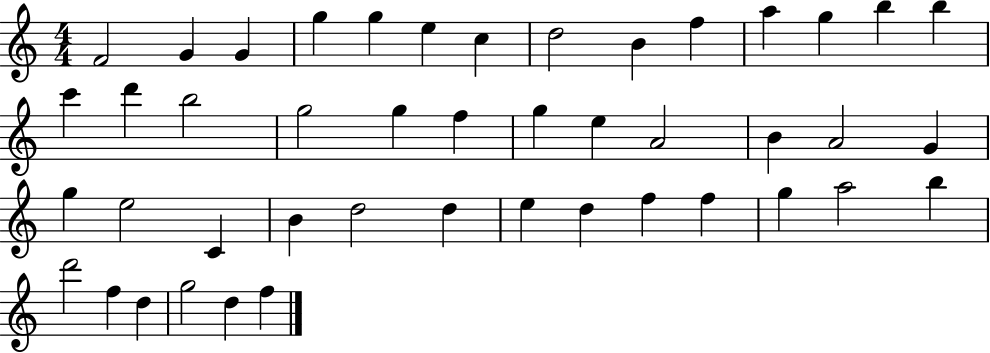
{
  \clef treble
  \numericTimeSignature
  \time 4/4
  \key c \major
  f'2 g'4 g'4 | g''4 g''4 e''4 c''4 | d''2 b'4 f''4 | a''4 g''4 b''4 b''4 | \break c'''4 d'''4 b''2 | g''2 g''4 f''4 | g''4 e''4 a'2 | b'4 a'2 g'4 | \break g''4 e''2 c'4 | b'4 d''2 d''4 | e''4 d''4 f''4 f''4 | g''4 a''2 b''4 | \break d'''2 f''4 d''4 | g''2 d''4 f''4 | \bar "|."
}